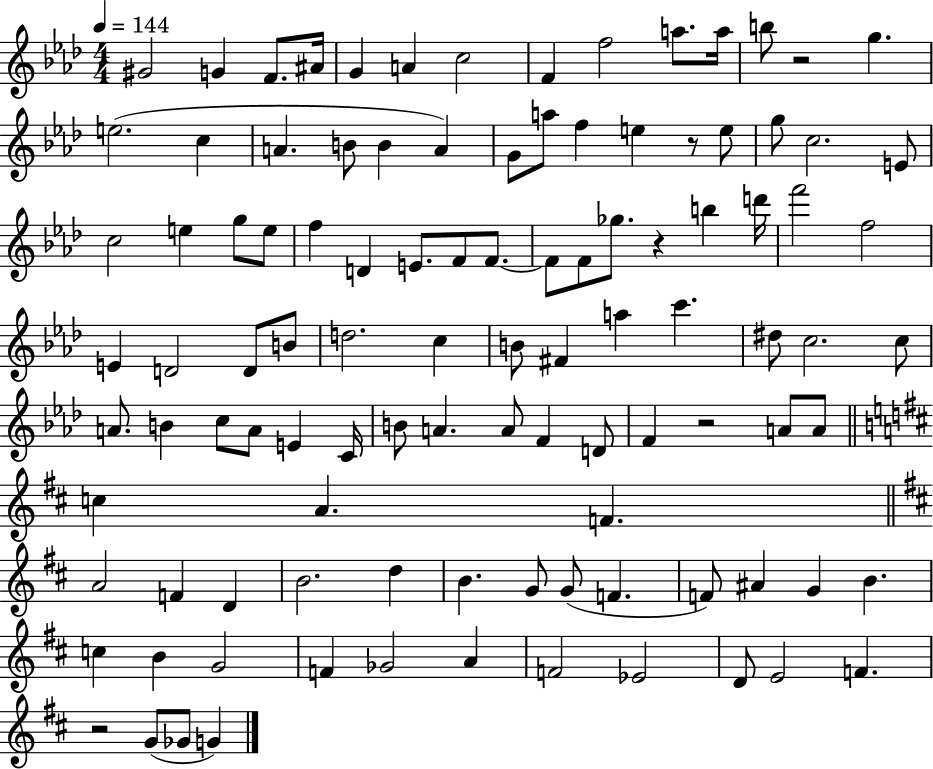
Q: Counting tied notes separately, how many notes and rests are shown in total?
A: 105